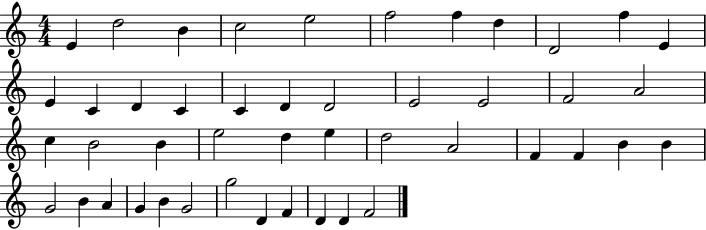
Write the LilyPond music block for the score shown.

{
  \clef treble
  \numericTimeSignature
  \time 4/4
  \key c \major
  e'4 d''2 b'4 | c''2 e''2 | f''2 f''4 d''4 | d'2 f''4 e'4 | \break e'4 c'4 d'4 c'4 | c'4 d'4 d'2 | e'2 e'2 | f'2 a'2 | \break c''4 b'2 b'4 | e''2 d''4 e''4 | d''2 a'2 | f'4 f'4 b'4 b'4 | \break g'2 b'4 a'4 | g'4 b'4 g'2 | g''2 d'4 f'4 | d'4 d'4 f'2 | \break \bar "|."
}